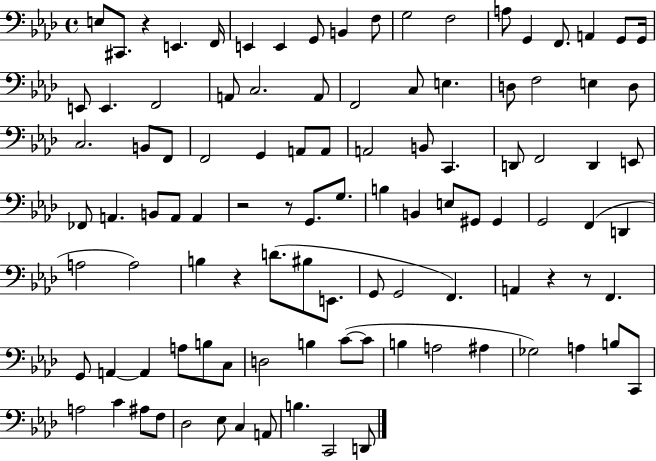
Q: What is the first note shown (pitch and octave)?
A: E3